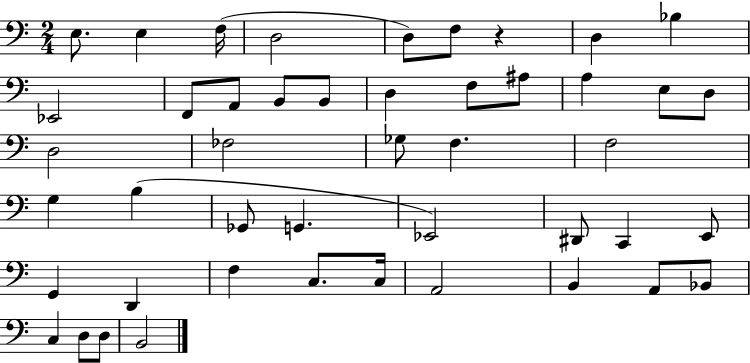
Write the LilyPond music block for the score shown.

{
  \clef bass
  \numericTimeSignature
  \time 2/4
  \key c \major
  e8. e4 f16( | d2 | d8) f8 r4 | d4 bes4 | \break ees,2 | f,8 a,8 b,8 b,8 | d4 f8 ais8 | a4 e8 d8 | \break d2 | fes2 | ges8 f4. | f2 | \break g4 b4( | ges,8 g,4. | ees,2) | dis,8 c,4 e,8 | \break g,4 d,4 | f4 c8. c16 | a,2 | b,4 a,8 bes,8 | \break c4 d8 d8 | b,2 | \bar "|."
}